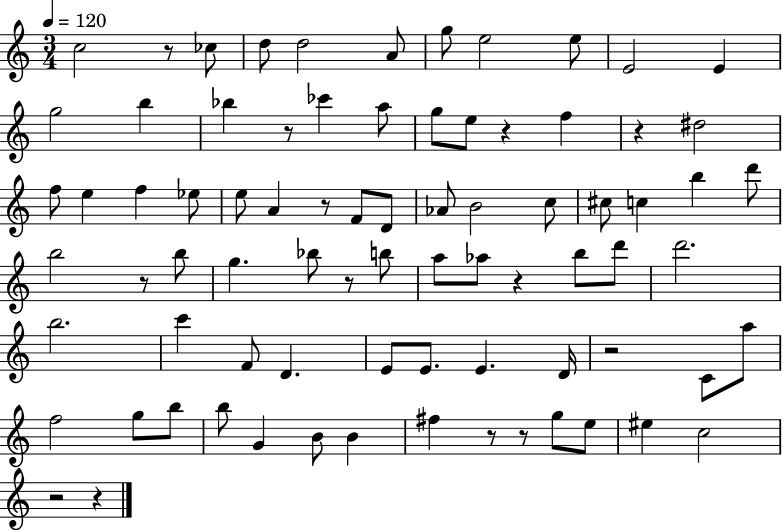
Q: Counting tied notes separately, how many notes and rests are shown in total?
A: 79